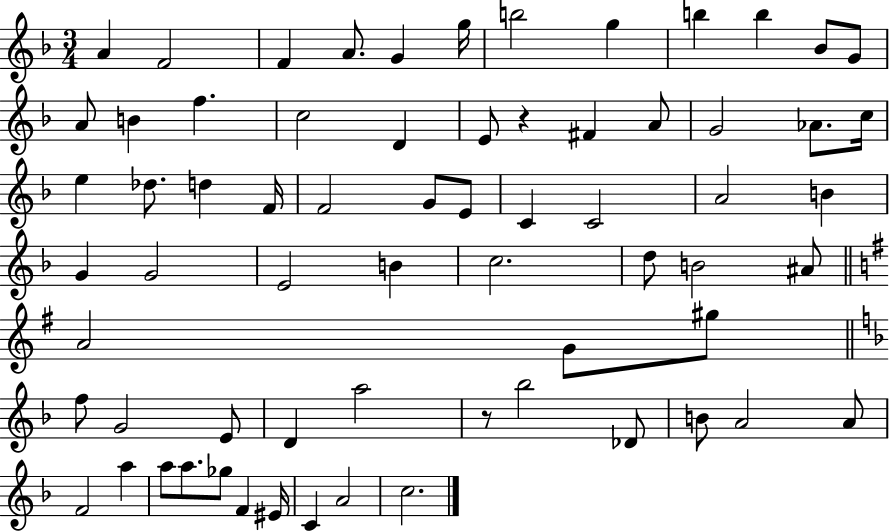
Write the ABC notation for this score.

X:1
T:
M:3/4
L:1/8
K:F
A2 F4 | F2 A3/2 G2 g/2 | =b4 g2 | =b2 =b2 _B G |
A =B2 f3 | c4 D2 | E z2 ^F2 A | G4 _A3/2 c/2 |
e2 _d3/2 =d2 F/2 | F4 G E | C2 C4 | A4 =B2 |
G2 G4 | E4 =B2 | c6 | d =B4 ^A ||
K:G
A4 G ^g ||
K:F
f G4 E | D2 a4 | z b4 _D | =B A4 A |
F4 a2 | a a3/2 _g F2 ^E/2 | C2 A4 | c6 |]